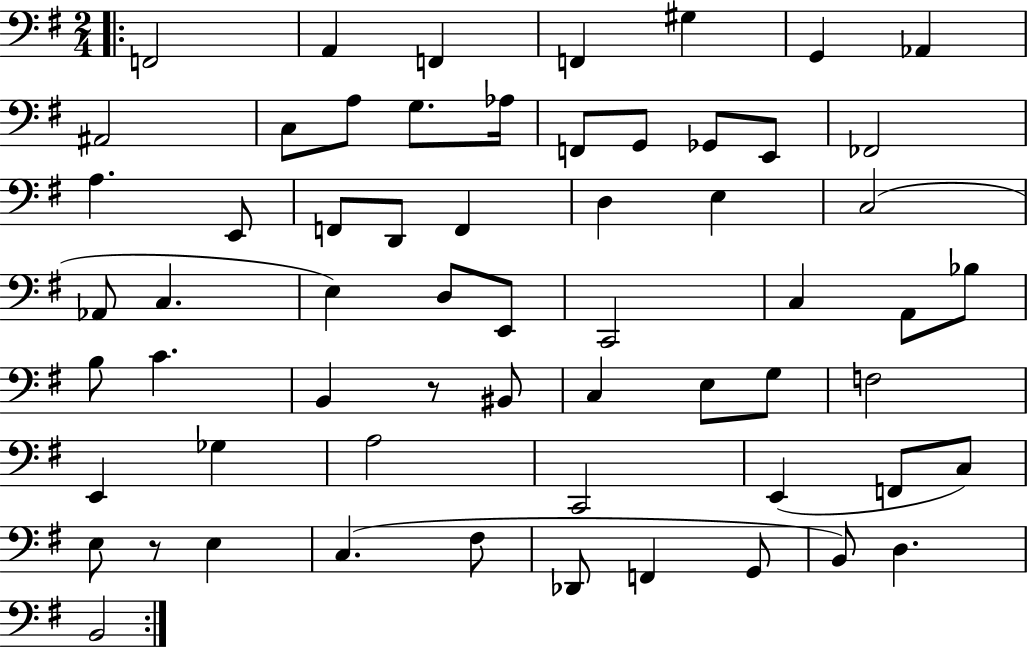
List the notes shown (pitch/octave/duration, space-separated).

F2/h A2/q F2/q F2/q G#3/q G2/q Ab2/q A#2/h C3/e A3/e G3/e. Ab3/s F2/e G2/e Gb2/e E2/e Fb2/h A3/q. E2/e F2/e D2/e F2/q D3/q E3/q C3/h Ab2/e C3/q. E3/q D3/e E2/e C2/h C3/q A2/e Bb3/e B3/e C4/q. B2/q R/e B#2/e C3/q E3/e G3/e F3/h E2/q Gb3/q A3/h C2/h E2/q F2/e C3/e E3/e R/e E3/q C3/q. F#3/e Db2/e F2/q G2/e B2/e D3/q. B2/h